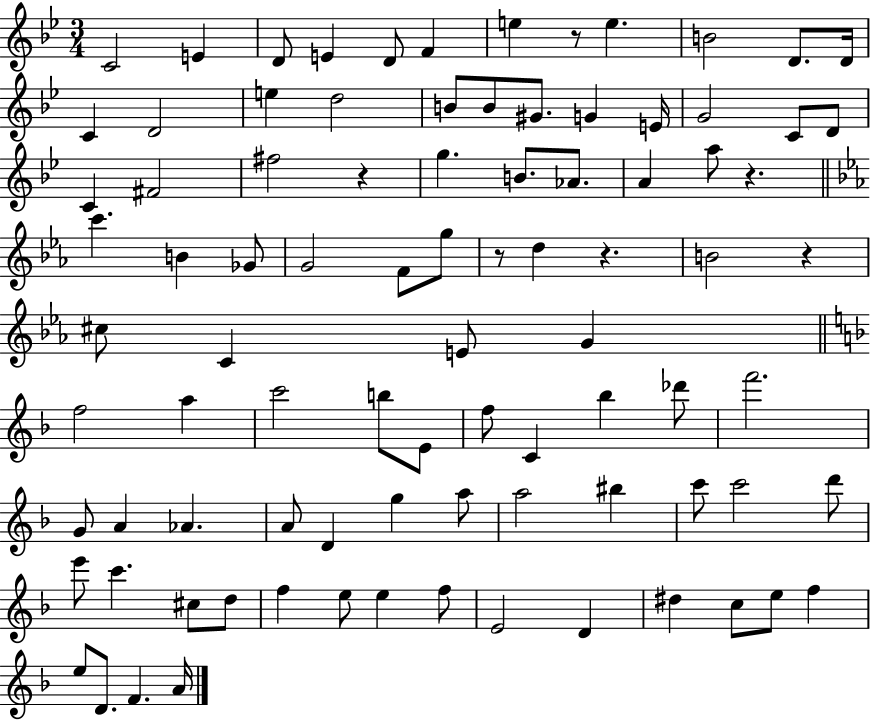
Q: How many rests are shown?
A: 6